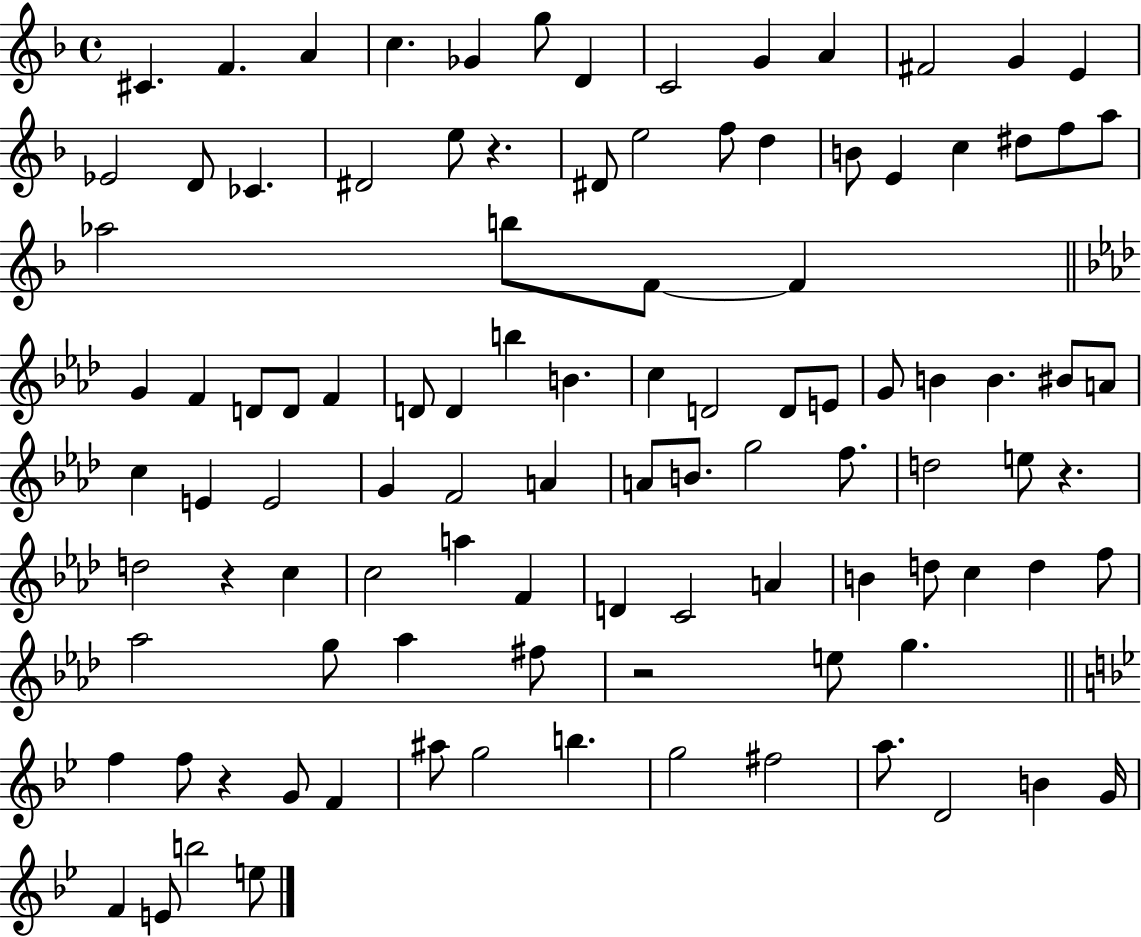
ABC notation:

X:1
T:
M:C
L:1/8
K:F
^C3 F3 A2 | c3 _G2 =g D2 | C4 G2 A2 | ^F4 G2 E2 |
_E4 D _C3 | ^D4 e z3 | ^D e4 f =d2 | =B E2 c2 ^d f a |
_a4 =b F- F2 ||
K:Fm
G2 F2 =D =D F2 | =D =D2 =b2 =B3 | c2 =D4 =D =E | G =B2 =B3 ^B =A |
c2 =E2 =E4 | G2 F4 =A2 | =A =B3/2 g4 f3/2 | =d4 =e z3 |
=d4 z2 c2 | c4 =a2 F2 | =D2 C4 =A2 | =B2 =d c2 =d2 f |
a4 g a2 ^f | z4 =e g3 ||
K:Gm
f2 f z2 G F2 | ^a g4 =b3 | g4 ^f4 | a3/2 D4 =B2 G/2 |
F2 =E =b4 =e |]